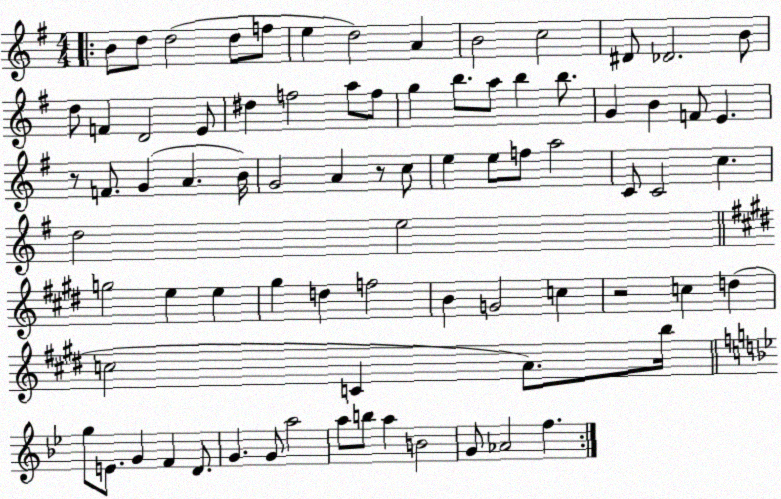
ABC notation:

X:1
T:
M:4/4
L:1/8
K:G
|: B d (d4 d =f | e2 d4) A2 | B4 c4 | ^D _D6 B |
d =F2 D4 E | ^d2 =f4 a =f | g2 b3/2 a b2 b3/2 | G2 B2 =F E3 |
z =F3/2 (G2 A3 B/2) | G4 A2 z c | e2 e =f a4 | C C4 c3 |
d4 e4 ||
K:E
=g4 e2 e2 | g2 =d2 =f4 | B2 =G4 =c2 | z4 =c2 (=d2 |
=c4 =C2 A3/2) b/2 ||
K:Bb
g =E3/2 G2 F2 D3/2 | G3 G a4 | a =b a2 =B4 | G _A4 f3 :|